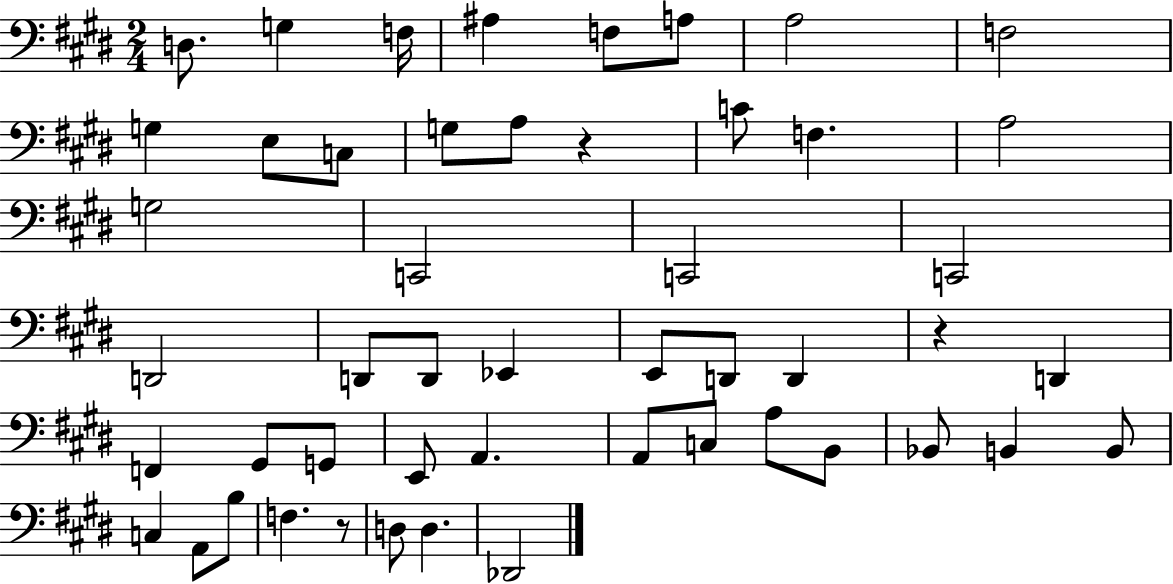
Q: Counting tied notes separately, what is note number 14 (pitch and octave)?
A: C4